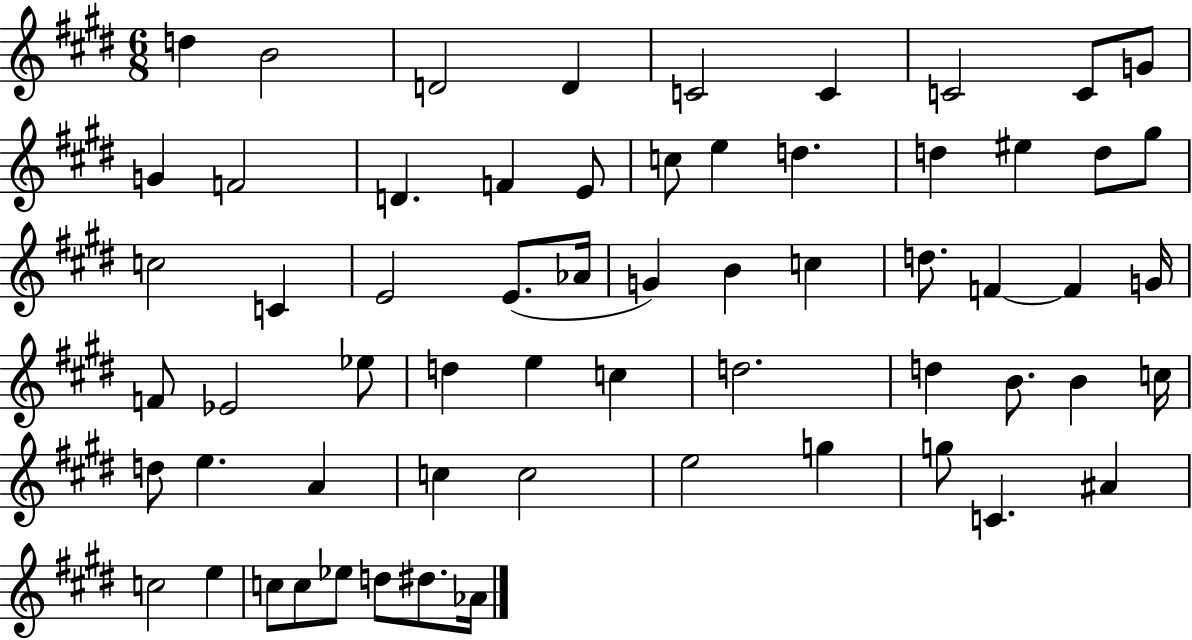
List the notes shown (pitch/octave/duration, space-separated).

D5/q B4/h D4/h D4/q C4/h C4/q C4/h C4/e G4/e G4/q F4/h D4/q. F4/q E4/e C5/e E5/q D5/q. D5/q E#5/q D5/e G#5/e C5/h C4/q E4/h E4/e. Ab4/s G4/q B4/q C5/q D5/e. F4/q F4/q G4/s F4/e Eb4/h Eb5/e D5/q E5/q C5/q D5/h. D5/q B4/e. B4/q C5/s D5/e E5/q. A4/q C5/q C5/h E5/h G5/q G5/e C4/q. A#4/q C5/h E5/q C5/e C5/e Eb5/e D5/e D#5/e. Ab4/s